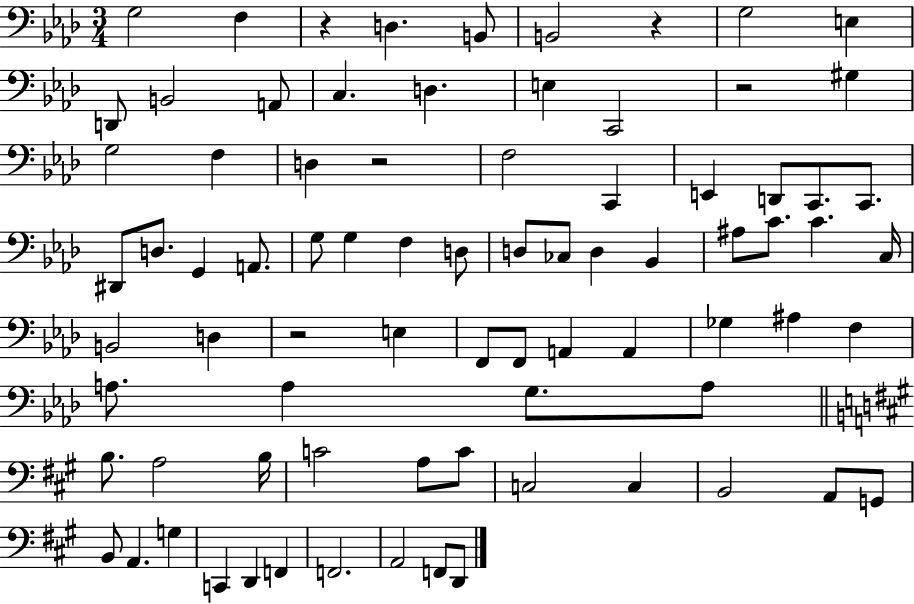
{
  \clef bass
  \numericTimeSignature
  \time 3/4
  \key aes \major
  g2 f4 | r4 d4. b,8 | b,2 r4 | g2 e4 | \break d,8 b,2 a,8 | c4. d4. | e4 c,2 | r2 gis4 | \break g2 f4 | d4 r2 | f2 c,4 | e,4 d,8 c,8. c,8. | \break dis,8 d8. g,4 a,8. | g8 g4 f4 d8 | d8 ces8 d4 bes,4 | ais8 c'8. c'4. c16 | \break b,2 d4 | r2 e4 | f,8 f,8 a,4 a,4 | ges4 ais4 f4 | \break a8. a4 g8. a8 | \bar "||" \break \key a \major b8. a2 b16 | c'2 a8 c'8 | c2 c4 | b,2 a,8 g,8 | \break b,8 a,4. g4 | c,4 d,4 f,4 | f,2. | a,2 f,8 d,8 | \break \bar "|."
}